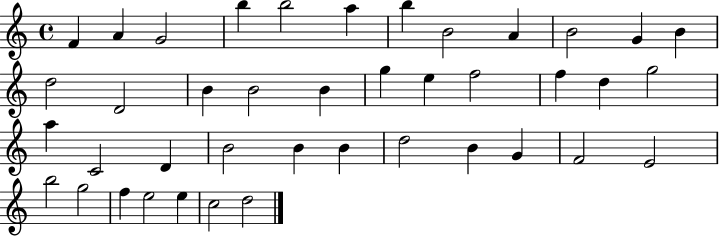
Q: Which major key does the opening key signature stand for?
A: C major